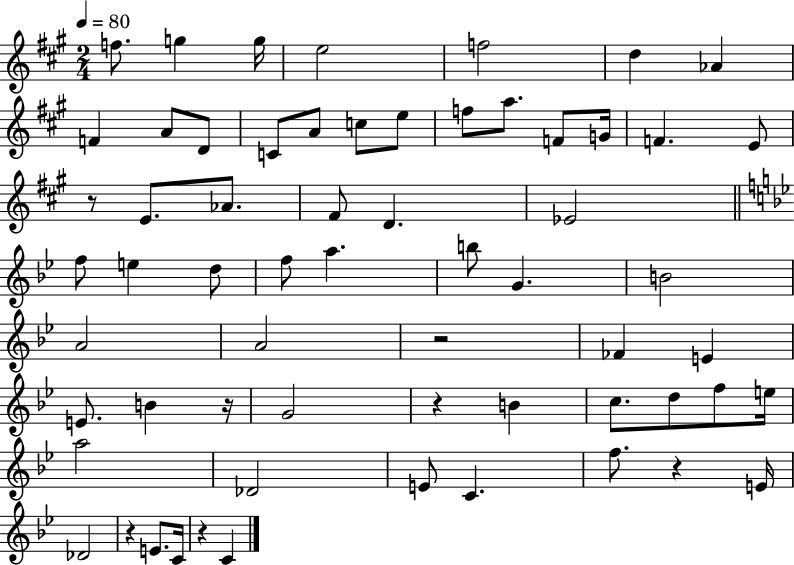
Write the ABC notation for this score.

X:1
T:
M:2/4
L:1/8
Q:1/4=80
K:A
=f3/2 =g2 =g/2 | e4 | =f4 | d2 _A2 |
=F2 A D | =C A =c e | =f a3/2 =F =G/2 | =F3 E |
z E3/2 _A3/2 | F D3 | _E4 ||
K:Bb
f =e2 d | f a3 | =b G3 | =B4 |
A4 | A4 | z4 | _F2 =E2 |
=E3/2 =B2 z/2 | G4 | z2 =B2 | c3/2 d f =e/2 |
a4 | _D4 | =E C3 | f3/2 z2 =E/2 |
_D4 | z2 =E3/2 C/2 | z2 C2 |]